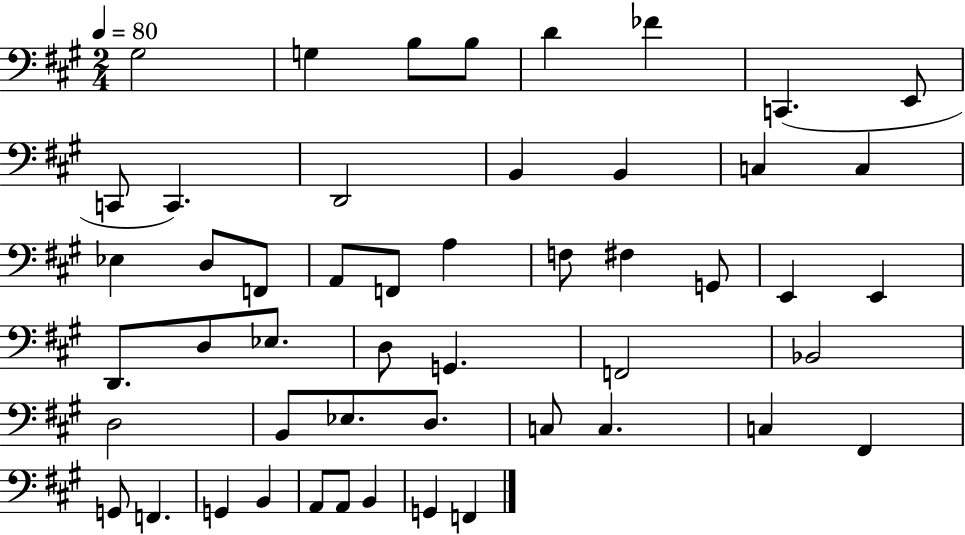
G#3/h G3/q B3/e B3/e D4/q Fb4/q C2/q. E2/e C2/e C2/q. D2/h B2/q B2/q C3/q C3/q Eb3/q D3/e F2/e A2/e F2/e A3/q F3/e F#3/q G2/e E2/q E2/q D2/e. D3/e Eb3/e. D3/e G2/q. F2/h Bb2/h D3/h B2/e Eb3/e. D3/e. C3/e C3/q. C3/q F#2/q G2/e F2/q. G2/q B2/q A2/e A2/e B2/q G2/q F2/q